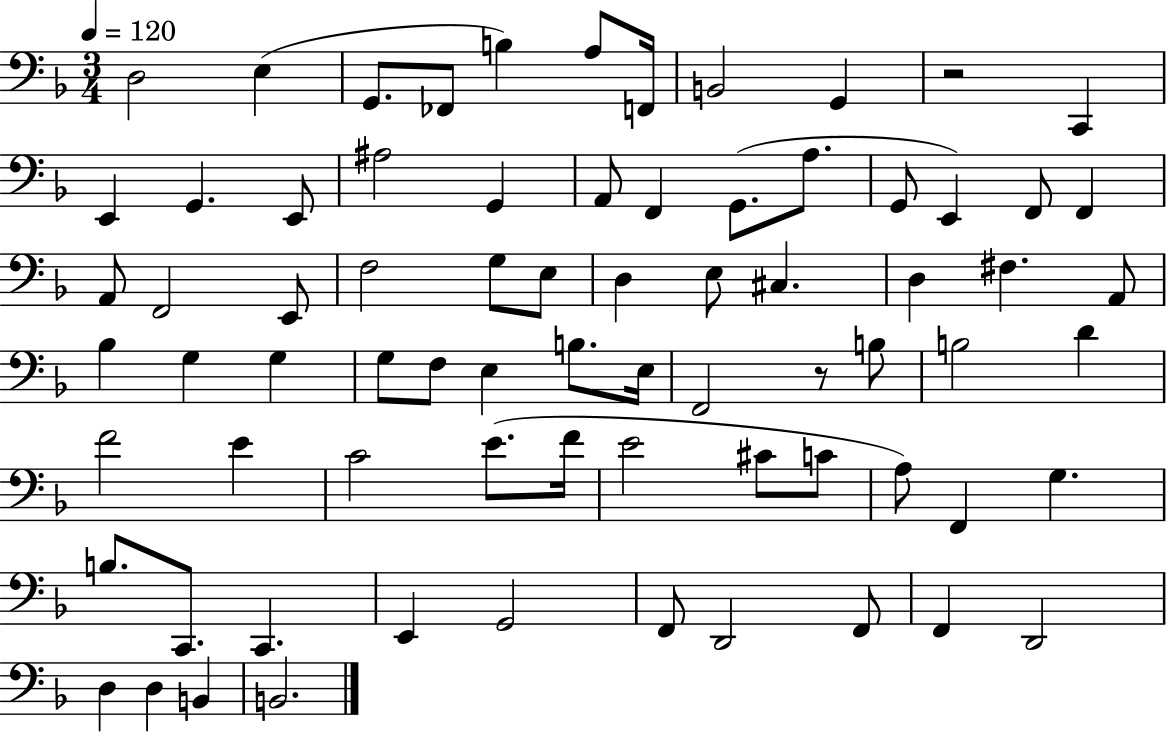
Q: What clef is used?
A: bass